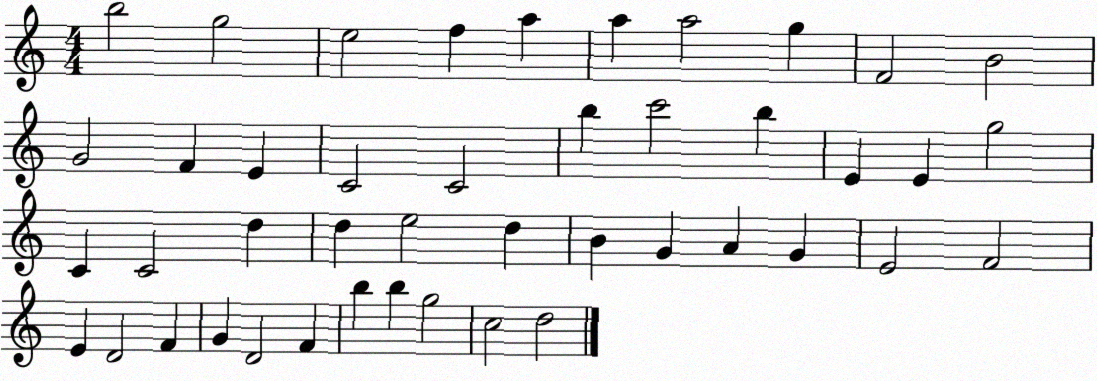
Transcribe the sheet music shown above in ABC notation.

X:1
T:
M:4/4
L:1/8
K:C
b4 g4 | e4 f2 a2 | a2 a4 g2 | F4 B4 |
G4 F2 E2 | C4 C4 | b2 c'4 b2 | E2 E2 g4 |
C2 C4 d2 | d2 e4 d2 | B2 G2 A2 G2 | E4 F4 |
E2 D4 F2 | G2 D4 F2 | b2 b2 g4 | c4 d4 |]